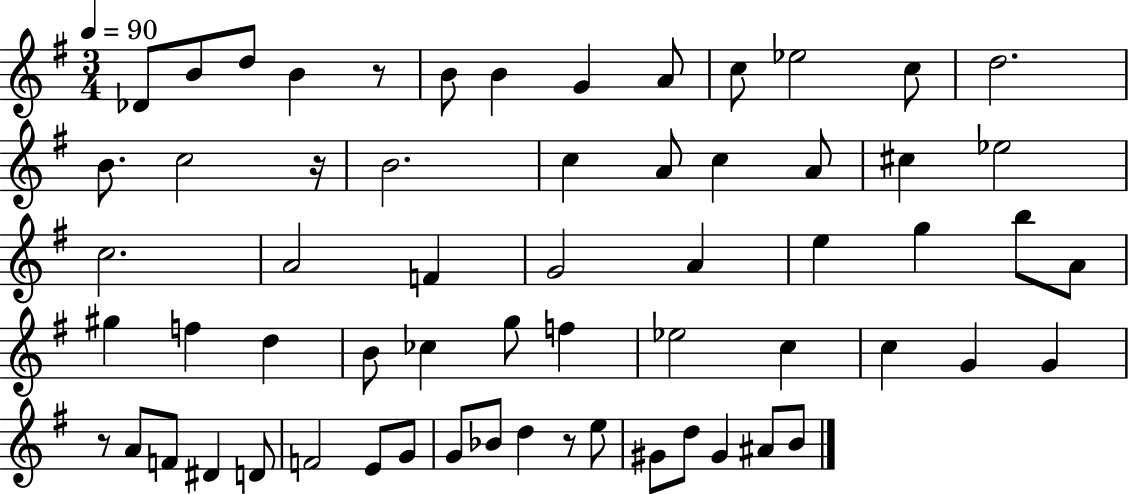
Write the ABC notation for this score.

X:1
T:
M:3/4
L:1/8
Q:1/4=90
K:G
_D B =d B2 z | B B2 G2 A | c _e4 c | d6 |
B3/2 c4 z/2 | B6 | c2 A c2 A | ^c2 _e4 |
c6 | A4 =F2 | G4 A2 | e2 g2 b A |
^g2 =f2 d2 | B _c2 g =f2 | _e4 c2 | c2 G2 G2 |
z A =F ^D2 =D | =F4 E G | G _B d2 z e | ^G d ^G2 ^A B |]